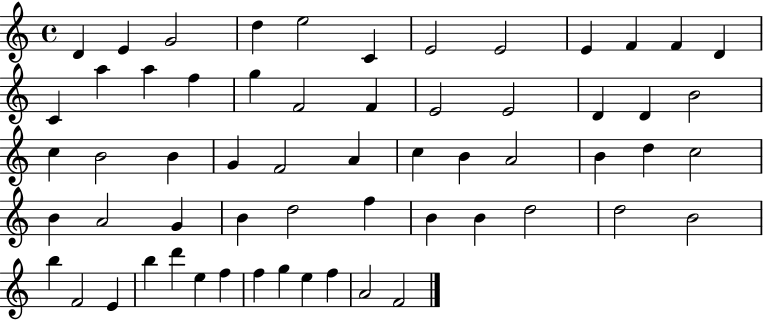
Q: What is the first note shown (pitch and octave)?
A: D4